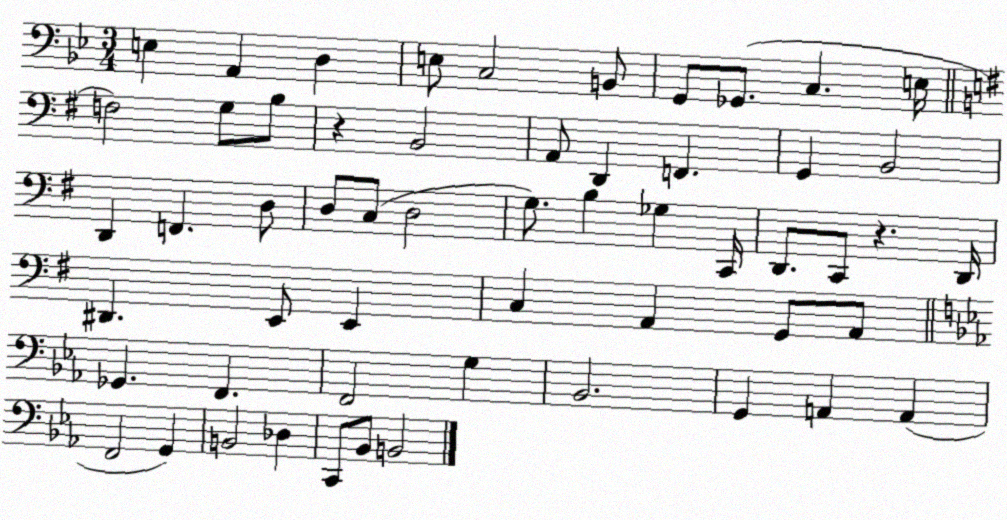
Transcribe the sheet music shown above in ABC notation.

X:1
T:
M:3/4
L:1/8
K:Bb clef=bass
=E,2 A,,2 D,2 | =E, C,4 =B,, | G,, (_G,,3/2 C,3 =E,/2 ||
K:G clef=bass
=F,4) G, B, | z2 B,,4 | A,, D,,2 =F,,3 | G,,2 B,,4 |
D,,2 =F,,3 D, | D, (C, D,4 | G,3/2) B,2 _G,2 C,,/2 | D,,3/2 C,, z3 D,,/2 |
^D,,3 E,, E,,2 | C,2 A,,2 G,, A,, ||
K:Eb clef=bass
_G,,3 F,,3 | F,,4 G,2 | B,,6 | G,,2 =A,,2 (=A,,2 |
F,,4 G,,2) | =B,,4 _D,2 | C,, B,, =B,,4 |]